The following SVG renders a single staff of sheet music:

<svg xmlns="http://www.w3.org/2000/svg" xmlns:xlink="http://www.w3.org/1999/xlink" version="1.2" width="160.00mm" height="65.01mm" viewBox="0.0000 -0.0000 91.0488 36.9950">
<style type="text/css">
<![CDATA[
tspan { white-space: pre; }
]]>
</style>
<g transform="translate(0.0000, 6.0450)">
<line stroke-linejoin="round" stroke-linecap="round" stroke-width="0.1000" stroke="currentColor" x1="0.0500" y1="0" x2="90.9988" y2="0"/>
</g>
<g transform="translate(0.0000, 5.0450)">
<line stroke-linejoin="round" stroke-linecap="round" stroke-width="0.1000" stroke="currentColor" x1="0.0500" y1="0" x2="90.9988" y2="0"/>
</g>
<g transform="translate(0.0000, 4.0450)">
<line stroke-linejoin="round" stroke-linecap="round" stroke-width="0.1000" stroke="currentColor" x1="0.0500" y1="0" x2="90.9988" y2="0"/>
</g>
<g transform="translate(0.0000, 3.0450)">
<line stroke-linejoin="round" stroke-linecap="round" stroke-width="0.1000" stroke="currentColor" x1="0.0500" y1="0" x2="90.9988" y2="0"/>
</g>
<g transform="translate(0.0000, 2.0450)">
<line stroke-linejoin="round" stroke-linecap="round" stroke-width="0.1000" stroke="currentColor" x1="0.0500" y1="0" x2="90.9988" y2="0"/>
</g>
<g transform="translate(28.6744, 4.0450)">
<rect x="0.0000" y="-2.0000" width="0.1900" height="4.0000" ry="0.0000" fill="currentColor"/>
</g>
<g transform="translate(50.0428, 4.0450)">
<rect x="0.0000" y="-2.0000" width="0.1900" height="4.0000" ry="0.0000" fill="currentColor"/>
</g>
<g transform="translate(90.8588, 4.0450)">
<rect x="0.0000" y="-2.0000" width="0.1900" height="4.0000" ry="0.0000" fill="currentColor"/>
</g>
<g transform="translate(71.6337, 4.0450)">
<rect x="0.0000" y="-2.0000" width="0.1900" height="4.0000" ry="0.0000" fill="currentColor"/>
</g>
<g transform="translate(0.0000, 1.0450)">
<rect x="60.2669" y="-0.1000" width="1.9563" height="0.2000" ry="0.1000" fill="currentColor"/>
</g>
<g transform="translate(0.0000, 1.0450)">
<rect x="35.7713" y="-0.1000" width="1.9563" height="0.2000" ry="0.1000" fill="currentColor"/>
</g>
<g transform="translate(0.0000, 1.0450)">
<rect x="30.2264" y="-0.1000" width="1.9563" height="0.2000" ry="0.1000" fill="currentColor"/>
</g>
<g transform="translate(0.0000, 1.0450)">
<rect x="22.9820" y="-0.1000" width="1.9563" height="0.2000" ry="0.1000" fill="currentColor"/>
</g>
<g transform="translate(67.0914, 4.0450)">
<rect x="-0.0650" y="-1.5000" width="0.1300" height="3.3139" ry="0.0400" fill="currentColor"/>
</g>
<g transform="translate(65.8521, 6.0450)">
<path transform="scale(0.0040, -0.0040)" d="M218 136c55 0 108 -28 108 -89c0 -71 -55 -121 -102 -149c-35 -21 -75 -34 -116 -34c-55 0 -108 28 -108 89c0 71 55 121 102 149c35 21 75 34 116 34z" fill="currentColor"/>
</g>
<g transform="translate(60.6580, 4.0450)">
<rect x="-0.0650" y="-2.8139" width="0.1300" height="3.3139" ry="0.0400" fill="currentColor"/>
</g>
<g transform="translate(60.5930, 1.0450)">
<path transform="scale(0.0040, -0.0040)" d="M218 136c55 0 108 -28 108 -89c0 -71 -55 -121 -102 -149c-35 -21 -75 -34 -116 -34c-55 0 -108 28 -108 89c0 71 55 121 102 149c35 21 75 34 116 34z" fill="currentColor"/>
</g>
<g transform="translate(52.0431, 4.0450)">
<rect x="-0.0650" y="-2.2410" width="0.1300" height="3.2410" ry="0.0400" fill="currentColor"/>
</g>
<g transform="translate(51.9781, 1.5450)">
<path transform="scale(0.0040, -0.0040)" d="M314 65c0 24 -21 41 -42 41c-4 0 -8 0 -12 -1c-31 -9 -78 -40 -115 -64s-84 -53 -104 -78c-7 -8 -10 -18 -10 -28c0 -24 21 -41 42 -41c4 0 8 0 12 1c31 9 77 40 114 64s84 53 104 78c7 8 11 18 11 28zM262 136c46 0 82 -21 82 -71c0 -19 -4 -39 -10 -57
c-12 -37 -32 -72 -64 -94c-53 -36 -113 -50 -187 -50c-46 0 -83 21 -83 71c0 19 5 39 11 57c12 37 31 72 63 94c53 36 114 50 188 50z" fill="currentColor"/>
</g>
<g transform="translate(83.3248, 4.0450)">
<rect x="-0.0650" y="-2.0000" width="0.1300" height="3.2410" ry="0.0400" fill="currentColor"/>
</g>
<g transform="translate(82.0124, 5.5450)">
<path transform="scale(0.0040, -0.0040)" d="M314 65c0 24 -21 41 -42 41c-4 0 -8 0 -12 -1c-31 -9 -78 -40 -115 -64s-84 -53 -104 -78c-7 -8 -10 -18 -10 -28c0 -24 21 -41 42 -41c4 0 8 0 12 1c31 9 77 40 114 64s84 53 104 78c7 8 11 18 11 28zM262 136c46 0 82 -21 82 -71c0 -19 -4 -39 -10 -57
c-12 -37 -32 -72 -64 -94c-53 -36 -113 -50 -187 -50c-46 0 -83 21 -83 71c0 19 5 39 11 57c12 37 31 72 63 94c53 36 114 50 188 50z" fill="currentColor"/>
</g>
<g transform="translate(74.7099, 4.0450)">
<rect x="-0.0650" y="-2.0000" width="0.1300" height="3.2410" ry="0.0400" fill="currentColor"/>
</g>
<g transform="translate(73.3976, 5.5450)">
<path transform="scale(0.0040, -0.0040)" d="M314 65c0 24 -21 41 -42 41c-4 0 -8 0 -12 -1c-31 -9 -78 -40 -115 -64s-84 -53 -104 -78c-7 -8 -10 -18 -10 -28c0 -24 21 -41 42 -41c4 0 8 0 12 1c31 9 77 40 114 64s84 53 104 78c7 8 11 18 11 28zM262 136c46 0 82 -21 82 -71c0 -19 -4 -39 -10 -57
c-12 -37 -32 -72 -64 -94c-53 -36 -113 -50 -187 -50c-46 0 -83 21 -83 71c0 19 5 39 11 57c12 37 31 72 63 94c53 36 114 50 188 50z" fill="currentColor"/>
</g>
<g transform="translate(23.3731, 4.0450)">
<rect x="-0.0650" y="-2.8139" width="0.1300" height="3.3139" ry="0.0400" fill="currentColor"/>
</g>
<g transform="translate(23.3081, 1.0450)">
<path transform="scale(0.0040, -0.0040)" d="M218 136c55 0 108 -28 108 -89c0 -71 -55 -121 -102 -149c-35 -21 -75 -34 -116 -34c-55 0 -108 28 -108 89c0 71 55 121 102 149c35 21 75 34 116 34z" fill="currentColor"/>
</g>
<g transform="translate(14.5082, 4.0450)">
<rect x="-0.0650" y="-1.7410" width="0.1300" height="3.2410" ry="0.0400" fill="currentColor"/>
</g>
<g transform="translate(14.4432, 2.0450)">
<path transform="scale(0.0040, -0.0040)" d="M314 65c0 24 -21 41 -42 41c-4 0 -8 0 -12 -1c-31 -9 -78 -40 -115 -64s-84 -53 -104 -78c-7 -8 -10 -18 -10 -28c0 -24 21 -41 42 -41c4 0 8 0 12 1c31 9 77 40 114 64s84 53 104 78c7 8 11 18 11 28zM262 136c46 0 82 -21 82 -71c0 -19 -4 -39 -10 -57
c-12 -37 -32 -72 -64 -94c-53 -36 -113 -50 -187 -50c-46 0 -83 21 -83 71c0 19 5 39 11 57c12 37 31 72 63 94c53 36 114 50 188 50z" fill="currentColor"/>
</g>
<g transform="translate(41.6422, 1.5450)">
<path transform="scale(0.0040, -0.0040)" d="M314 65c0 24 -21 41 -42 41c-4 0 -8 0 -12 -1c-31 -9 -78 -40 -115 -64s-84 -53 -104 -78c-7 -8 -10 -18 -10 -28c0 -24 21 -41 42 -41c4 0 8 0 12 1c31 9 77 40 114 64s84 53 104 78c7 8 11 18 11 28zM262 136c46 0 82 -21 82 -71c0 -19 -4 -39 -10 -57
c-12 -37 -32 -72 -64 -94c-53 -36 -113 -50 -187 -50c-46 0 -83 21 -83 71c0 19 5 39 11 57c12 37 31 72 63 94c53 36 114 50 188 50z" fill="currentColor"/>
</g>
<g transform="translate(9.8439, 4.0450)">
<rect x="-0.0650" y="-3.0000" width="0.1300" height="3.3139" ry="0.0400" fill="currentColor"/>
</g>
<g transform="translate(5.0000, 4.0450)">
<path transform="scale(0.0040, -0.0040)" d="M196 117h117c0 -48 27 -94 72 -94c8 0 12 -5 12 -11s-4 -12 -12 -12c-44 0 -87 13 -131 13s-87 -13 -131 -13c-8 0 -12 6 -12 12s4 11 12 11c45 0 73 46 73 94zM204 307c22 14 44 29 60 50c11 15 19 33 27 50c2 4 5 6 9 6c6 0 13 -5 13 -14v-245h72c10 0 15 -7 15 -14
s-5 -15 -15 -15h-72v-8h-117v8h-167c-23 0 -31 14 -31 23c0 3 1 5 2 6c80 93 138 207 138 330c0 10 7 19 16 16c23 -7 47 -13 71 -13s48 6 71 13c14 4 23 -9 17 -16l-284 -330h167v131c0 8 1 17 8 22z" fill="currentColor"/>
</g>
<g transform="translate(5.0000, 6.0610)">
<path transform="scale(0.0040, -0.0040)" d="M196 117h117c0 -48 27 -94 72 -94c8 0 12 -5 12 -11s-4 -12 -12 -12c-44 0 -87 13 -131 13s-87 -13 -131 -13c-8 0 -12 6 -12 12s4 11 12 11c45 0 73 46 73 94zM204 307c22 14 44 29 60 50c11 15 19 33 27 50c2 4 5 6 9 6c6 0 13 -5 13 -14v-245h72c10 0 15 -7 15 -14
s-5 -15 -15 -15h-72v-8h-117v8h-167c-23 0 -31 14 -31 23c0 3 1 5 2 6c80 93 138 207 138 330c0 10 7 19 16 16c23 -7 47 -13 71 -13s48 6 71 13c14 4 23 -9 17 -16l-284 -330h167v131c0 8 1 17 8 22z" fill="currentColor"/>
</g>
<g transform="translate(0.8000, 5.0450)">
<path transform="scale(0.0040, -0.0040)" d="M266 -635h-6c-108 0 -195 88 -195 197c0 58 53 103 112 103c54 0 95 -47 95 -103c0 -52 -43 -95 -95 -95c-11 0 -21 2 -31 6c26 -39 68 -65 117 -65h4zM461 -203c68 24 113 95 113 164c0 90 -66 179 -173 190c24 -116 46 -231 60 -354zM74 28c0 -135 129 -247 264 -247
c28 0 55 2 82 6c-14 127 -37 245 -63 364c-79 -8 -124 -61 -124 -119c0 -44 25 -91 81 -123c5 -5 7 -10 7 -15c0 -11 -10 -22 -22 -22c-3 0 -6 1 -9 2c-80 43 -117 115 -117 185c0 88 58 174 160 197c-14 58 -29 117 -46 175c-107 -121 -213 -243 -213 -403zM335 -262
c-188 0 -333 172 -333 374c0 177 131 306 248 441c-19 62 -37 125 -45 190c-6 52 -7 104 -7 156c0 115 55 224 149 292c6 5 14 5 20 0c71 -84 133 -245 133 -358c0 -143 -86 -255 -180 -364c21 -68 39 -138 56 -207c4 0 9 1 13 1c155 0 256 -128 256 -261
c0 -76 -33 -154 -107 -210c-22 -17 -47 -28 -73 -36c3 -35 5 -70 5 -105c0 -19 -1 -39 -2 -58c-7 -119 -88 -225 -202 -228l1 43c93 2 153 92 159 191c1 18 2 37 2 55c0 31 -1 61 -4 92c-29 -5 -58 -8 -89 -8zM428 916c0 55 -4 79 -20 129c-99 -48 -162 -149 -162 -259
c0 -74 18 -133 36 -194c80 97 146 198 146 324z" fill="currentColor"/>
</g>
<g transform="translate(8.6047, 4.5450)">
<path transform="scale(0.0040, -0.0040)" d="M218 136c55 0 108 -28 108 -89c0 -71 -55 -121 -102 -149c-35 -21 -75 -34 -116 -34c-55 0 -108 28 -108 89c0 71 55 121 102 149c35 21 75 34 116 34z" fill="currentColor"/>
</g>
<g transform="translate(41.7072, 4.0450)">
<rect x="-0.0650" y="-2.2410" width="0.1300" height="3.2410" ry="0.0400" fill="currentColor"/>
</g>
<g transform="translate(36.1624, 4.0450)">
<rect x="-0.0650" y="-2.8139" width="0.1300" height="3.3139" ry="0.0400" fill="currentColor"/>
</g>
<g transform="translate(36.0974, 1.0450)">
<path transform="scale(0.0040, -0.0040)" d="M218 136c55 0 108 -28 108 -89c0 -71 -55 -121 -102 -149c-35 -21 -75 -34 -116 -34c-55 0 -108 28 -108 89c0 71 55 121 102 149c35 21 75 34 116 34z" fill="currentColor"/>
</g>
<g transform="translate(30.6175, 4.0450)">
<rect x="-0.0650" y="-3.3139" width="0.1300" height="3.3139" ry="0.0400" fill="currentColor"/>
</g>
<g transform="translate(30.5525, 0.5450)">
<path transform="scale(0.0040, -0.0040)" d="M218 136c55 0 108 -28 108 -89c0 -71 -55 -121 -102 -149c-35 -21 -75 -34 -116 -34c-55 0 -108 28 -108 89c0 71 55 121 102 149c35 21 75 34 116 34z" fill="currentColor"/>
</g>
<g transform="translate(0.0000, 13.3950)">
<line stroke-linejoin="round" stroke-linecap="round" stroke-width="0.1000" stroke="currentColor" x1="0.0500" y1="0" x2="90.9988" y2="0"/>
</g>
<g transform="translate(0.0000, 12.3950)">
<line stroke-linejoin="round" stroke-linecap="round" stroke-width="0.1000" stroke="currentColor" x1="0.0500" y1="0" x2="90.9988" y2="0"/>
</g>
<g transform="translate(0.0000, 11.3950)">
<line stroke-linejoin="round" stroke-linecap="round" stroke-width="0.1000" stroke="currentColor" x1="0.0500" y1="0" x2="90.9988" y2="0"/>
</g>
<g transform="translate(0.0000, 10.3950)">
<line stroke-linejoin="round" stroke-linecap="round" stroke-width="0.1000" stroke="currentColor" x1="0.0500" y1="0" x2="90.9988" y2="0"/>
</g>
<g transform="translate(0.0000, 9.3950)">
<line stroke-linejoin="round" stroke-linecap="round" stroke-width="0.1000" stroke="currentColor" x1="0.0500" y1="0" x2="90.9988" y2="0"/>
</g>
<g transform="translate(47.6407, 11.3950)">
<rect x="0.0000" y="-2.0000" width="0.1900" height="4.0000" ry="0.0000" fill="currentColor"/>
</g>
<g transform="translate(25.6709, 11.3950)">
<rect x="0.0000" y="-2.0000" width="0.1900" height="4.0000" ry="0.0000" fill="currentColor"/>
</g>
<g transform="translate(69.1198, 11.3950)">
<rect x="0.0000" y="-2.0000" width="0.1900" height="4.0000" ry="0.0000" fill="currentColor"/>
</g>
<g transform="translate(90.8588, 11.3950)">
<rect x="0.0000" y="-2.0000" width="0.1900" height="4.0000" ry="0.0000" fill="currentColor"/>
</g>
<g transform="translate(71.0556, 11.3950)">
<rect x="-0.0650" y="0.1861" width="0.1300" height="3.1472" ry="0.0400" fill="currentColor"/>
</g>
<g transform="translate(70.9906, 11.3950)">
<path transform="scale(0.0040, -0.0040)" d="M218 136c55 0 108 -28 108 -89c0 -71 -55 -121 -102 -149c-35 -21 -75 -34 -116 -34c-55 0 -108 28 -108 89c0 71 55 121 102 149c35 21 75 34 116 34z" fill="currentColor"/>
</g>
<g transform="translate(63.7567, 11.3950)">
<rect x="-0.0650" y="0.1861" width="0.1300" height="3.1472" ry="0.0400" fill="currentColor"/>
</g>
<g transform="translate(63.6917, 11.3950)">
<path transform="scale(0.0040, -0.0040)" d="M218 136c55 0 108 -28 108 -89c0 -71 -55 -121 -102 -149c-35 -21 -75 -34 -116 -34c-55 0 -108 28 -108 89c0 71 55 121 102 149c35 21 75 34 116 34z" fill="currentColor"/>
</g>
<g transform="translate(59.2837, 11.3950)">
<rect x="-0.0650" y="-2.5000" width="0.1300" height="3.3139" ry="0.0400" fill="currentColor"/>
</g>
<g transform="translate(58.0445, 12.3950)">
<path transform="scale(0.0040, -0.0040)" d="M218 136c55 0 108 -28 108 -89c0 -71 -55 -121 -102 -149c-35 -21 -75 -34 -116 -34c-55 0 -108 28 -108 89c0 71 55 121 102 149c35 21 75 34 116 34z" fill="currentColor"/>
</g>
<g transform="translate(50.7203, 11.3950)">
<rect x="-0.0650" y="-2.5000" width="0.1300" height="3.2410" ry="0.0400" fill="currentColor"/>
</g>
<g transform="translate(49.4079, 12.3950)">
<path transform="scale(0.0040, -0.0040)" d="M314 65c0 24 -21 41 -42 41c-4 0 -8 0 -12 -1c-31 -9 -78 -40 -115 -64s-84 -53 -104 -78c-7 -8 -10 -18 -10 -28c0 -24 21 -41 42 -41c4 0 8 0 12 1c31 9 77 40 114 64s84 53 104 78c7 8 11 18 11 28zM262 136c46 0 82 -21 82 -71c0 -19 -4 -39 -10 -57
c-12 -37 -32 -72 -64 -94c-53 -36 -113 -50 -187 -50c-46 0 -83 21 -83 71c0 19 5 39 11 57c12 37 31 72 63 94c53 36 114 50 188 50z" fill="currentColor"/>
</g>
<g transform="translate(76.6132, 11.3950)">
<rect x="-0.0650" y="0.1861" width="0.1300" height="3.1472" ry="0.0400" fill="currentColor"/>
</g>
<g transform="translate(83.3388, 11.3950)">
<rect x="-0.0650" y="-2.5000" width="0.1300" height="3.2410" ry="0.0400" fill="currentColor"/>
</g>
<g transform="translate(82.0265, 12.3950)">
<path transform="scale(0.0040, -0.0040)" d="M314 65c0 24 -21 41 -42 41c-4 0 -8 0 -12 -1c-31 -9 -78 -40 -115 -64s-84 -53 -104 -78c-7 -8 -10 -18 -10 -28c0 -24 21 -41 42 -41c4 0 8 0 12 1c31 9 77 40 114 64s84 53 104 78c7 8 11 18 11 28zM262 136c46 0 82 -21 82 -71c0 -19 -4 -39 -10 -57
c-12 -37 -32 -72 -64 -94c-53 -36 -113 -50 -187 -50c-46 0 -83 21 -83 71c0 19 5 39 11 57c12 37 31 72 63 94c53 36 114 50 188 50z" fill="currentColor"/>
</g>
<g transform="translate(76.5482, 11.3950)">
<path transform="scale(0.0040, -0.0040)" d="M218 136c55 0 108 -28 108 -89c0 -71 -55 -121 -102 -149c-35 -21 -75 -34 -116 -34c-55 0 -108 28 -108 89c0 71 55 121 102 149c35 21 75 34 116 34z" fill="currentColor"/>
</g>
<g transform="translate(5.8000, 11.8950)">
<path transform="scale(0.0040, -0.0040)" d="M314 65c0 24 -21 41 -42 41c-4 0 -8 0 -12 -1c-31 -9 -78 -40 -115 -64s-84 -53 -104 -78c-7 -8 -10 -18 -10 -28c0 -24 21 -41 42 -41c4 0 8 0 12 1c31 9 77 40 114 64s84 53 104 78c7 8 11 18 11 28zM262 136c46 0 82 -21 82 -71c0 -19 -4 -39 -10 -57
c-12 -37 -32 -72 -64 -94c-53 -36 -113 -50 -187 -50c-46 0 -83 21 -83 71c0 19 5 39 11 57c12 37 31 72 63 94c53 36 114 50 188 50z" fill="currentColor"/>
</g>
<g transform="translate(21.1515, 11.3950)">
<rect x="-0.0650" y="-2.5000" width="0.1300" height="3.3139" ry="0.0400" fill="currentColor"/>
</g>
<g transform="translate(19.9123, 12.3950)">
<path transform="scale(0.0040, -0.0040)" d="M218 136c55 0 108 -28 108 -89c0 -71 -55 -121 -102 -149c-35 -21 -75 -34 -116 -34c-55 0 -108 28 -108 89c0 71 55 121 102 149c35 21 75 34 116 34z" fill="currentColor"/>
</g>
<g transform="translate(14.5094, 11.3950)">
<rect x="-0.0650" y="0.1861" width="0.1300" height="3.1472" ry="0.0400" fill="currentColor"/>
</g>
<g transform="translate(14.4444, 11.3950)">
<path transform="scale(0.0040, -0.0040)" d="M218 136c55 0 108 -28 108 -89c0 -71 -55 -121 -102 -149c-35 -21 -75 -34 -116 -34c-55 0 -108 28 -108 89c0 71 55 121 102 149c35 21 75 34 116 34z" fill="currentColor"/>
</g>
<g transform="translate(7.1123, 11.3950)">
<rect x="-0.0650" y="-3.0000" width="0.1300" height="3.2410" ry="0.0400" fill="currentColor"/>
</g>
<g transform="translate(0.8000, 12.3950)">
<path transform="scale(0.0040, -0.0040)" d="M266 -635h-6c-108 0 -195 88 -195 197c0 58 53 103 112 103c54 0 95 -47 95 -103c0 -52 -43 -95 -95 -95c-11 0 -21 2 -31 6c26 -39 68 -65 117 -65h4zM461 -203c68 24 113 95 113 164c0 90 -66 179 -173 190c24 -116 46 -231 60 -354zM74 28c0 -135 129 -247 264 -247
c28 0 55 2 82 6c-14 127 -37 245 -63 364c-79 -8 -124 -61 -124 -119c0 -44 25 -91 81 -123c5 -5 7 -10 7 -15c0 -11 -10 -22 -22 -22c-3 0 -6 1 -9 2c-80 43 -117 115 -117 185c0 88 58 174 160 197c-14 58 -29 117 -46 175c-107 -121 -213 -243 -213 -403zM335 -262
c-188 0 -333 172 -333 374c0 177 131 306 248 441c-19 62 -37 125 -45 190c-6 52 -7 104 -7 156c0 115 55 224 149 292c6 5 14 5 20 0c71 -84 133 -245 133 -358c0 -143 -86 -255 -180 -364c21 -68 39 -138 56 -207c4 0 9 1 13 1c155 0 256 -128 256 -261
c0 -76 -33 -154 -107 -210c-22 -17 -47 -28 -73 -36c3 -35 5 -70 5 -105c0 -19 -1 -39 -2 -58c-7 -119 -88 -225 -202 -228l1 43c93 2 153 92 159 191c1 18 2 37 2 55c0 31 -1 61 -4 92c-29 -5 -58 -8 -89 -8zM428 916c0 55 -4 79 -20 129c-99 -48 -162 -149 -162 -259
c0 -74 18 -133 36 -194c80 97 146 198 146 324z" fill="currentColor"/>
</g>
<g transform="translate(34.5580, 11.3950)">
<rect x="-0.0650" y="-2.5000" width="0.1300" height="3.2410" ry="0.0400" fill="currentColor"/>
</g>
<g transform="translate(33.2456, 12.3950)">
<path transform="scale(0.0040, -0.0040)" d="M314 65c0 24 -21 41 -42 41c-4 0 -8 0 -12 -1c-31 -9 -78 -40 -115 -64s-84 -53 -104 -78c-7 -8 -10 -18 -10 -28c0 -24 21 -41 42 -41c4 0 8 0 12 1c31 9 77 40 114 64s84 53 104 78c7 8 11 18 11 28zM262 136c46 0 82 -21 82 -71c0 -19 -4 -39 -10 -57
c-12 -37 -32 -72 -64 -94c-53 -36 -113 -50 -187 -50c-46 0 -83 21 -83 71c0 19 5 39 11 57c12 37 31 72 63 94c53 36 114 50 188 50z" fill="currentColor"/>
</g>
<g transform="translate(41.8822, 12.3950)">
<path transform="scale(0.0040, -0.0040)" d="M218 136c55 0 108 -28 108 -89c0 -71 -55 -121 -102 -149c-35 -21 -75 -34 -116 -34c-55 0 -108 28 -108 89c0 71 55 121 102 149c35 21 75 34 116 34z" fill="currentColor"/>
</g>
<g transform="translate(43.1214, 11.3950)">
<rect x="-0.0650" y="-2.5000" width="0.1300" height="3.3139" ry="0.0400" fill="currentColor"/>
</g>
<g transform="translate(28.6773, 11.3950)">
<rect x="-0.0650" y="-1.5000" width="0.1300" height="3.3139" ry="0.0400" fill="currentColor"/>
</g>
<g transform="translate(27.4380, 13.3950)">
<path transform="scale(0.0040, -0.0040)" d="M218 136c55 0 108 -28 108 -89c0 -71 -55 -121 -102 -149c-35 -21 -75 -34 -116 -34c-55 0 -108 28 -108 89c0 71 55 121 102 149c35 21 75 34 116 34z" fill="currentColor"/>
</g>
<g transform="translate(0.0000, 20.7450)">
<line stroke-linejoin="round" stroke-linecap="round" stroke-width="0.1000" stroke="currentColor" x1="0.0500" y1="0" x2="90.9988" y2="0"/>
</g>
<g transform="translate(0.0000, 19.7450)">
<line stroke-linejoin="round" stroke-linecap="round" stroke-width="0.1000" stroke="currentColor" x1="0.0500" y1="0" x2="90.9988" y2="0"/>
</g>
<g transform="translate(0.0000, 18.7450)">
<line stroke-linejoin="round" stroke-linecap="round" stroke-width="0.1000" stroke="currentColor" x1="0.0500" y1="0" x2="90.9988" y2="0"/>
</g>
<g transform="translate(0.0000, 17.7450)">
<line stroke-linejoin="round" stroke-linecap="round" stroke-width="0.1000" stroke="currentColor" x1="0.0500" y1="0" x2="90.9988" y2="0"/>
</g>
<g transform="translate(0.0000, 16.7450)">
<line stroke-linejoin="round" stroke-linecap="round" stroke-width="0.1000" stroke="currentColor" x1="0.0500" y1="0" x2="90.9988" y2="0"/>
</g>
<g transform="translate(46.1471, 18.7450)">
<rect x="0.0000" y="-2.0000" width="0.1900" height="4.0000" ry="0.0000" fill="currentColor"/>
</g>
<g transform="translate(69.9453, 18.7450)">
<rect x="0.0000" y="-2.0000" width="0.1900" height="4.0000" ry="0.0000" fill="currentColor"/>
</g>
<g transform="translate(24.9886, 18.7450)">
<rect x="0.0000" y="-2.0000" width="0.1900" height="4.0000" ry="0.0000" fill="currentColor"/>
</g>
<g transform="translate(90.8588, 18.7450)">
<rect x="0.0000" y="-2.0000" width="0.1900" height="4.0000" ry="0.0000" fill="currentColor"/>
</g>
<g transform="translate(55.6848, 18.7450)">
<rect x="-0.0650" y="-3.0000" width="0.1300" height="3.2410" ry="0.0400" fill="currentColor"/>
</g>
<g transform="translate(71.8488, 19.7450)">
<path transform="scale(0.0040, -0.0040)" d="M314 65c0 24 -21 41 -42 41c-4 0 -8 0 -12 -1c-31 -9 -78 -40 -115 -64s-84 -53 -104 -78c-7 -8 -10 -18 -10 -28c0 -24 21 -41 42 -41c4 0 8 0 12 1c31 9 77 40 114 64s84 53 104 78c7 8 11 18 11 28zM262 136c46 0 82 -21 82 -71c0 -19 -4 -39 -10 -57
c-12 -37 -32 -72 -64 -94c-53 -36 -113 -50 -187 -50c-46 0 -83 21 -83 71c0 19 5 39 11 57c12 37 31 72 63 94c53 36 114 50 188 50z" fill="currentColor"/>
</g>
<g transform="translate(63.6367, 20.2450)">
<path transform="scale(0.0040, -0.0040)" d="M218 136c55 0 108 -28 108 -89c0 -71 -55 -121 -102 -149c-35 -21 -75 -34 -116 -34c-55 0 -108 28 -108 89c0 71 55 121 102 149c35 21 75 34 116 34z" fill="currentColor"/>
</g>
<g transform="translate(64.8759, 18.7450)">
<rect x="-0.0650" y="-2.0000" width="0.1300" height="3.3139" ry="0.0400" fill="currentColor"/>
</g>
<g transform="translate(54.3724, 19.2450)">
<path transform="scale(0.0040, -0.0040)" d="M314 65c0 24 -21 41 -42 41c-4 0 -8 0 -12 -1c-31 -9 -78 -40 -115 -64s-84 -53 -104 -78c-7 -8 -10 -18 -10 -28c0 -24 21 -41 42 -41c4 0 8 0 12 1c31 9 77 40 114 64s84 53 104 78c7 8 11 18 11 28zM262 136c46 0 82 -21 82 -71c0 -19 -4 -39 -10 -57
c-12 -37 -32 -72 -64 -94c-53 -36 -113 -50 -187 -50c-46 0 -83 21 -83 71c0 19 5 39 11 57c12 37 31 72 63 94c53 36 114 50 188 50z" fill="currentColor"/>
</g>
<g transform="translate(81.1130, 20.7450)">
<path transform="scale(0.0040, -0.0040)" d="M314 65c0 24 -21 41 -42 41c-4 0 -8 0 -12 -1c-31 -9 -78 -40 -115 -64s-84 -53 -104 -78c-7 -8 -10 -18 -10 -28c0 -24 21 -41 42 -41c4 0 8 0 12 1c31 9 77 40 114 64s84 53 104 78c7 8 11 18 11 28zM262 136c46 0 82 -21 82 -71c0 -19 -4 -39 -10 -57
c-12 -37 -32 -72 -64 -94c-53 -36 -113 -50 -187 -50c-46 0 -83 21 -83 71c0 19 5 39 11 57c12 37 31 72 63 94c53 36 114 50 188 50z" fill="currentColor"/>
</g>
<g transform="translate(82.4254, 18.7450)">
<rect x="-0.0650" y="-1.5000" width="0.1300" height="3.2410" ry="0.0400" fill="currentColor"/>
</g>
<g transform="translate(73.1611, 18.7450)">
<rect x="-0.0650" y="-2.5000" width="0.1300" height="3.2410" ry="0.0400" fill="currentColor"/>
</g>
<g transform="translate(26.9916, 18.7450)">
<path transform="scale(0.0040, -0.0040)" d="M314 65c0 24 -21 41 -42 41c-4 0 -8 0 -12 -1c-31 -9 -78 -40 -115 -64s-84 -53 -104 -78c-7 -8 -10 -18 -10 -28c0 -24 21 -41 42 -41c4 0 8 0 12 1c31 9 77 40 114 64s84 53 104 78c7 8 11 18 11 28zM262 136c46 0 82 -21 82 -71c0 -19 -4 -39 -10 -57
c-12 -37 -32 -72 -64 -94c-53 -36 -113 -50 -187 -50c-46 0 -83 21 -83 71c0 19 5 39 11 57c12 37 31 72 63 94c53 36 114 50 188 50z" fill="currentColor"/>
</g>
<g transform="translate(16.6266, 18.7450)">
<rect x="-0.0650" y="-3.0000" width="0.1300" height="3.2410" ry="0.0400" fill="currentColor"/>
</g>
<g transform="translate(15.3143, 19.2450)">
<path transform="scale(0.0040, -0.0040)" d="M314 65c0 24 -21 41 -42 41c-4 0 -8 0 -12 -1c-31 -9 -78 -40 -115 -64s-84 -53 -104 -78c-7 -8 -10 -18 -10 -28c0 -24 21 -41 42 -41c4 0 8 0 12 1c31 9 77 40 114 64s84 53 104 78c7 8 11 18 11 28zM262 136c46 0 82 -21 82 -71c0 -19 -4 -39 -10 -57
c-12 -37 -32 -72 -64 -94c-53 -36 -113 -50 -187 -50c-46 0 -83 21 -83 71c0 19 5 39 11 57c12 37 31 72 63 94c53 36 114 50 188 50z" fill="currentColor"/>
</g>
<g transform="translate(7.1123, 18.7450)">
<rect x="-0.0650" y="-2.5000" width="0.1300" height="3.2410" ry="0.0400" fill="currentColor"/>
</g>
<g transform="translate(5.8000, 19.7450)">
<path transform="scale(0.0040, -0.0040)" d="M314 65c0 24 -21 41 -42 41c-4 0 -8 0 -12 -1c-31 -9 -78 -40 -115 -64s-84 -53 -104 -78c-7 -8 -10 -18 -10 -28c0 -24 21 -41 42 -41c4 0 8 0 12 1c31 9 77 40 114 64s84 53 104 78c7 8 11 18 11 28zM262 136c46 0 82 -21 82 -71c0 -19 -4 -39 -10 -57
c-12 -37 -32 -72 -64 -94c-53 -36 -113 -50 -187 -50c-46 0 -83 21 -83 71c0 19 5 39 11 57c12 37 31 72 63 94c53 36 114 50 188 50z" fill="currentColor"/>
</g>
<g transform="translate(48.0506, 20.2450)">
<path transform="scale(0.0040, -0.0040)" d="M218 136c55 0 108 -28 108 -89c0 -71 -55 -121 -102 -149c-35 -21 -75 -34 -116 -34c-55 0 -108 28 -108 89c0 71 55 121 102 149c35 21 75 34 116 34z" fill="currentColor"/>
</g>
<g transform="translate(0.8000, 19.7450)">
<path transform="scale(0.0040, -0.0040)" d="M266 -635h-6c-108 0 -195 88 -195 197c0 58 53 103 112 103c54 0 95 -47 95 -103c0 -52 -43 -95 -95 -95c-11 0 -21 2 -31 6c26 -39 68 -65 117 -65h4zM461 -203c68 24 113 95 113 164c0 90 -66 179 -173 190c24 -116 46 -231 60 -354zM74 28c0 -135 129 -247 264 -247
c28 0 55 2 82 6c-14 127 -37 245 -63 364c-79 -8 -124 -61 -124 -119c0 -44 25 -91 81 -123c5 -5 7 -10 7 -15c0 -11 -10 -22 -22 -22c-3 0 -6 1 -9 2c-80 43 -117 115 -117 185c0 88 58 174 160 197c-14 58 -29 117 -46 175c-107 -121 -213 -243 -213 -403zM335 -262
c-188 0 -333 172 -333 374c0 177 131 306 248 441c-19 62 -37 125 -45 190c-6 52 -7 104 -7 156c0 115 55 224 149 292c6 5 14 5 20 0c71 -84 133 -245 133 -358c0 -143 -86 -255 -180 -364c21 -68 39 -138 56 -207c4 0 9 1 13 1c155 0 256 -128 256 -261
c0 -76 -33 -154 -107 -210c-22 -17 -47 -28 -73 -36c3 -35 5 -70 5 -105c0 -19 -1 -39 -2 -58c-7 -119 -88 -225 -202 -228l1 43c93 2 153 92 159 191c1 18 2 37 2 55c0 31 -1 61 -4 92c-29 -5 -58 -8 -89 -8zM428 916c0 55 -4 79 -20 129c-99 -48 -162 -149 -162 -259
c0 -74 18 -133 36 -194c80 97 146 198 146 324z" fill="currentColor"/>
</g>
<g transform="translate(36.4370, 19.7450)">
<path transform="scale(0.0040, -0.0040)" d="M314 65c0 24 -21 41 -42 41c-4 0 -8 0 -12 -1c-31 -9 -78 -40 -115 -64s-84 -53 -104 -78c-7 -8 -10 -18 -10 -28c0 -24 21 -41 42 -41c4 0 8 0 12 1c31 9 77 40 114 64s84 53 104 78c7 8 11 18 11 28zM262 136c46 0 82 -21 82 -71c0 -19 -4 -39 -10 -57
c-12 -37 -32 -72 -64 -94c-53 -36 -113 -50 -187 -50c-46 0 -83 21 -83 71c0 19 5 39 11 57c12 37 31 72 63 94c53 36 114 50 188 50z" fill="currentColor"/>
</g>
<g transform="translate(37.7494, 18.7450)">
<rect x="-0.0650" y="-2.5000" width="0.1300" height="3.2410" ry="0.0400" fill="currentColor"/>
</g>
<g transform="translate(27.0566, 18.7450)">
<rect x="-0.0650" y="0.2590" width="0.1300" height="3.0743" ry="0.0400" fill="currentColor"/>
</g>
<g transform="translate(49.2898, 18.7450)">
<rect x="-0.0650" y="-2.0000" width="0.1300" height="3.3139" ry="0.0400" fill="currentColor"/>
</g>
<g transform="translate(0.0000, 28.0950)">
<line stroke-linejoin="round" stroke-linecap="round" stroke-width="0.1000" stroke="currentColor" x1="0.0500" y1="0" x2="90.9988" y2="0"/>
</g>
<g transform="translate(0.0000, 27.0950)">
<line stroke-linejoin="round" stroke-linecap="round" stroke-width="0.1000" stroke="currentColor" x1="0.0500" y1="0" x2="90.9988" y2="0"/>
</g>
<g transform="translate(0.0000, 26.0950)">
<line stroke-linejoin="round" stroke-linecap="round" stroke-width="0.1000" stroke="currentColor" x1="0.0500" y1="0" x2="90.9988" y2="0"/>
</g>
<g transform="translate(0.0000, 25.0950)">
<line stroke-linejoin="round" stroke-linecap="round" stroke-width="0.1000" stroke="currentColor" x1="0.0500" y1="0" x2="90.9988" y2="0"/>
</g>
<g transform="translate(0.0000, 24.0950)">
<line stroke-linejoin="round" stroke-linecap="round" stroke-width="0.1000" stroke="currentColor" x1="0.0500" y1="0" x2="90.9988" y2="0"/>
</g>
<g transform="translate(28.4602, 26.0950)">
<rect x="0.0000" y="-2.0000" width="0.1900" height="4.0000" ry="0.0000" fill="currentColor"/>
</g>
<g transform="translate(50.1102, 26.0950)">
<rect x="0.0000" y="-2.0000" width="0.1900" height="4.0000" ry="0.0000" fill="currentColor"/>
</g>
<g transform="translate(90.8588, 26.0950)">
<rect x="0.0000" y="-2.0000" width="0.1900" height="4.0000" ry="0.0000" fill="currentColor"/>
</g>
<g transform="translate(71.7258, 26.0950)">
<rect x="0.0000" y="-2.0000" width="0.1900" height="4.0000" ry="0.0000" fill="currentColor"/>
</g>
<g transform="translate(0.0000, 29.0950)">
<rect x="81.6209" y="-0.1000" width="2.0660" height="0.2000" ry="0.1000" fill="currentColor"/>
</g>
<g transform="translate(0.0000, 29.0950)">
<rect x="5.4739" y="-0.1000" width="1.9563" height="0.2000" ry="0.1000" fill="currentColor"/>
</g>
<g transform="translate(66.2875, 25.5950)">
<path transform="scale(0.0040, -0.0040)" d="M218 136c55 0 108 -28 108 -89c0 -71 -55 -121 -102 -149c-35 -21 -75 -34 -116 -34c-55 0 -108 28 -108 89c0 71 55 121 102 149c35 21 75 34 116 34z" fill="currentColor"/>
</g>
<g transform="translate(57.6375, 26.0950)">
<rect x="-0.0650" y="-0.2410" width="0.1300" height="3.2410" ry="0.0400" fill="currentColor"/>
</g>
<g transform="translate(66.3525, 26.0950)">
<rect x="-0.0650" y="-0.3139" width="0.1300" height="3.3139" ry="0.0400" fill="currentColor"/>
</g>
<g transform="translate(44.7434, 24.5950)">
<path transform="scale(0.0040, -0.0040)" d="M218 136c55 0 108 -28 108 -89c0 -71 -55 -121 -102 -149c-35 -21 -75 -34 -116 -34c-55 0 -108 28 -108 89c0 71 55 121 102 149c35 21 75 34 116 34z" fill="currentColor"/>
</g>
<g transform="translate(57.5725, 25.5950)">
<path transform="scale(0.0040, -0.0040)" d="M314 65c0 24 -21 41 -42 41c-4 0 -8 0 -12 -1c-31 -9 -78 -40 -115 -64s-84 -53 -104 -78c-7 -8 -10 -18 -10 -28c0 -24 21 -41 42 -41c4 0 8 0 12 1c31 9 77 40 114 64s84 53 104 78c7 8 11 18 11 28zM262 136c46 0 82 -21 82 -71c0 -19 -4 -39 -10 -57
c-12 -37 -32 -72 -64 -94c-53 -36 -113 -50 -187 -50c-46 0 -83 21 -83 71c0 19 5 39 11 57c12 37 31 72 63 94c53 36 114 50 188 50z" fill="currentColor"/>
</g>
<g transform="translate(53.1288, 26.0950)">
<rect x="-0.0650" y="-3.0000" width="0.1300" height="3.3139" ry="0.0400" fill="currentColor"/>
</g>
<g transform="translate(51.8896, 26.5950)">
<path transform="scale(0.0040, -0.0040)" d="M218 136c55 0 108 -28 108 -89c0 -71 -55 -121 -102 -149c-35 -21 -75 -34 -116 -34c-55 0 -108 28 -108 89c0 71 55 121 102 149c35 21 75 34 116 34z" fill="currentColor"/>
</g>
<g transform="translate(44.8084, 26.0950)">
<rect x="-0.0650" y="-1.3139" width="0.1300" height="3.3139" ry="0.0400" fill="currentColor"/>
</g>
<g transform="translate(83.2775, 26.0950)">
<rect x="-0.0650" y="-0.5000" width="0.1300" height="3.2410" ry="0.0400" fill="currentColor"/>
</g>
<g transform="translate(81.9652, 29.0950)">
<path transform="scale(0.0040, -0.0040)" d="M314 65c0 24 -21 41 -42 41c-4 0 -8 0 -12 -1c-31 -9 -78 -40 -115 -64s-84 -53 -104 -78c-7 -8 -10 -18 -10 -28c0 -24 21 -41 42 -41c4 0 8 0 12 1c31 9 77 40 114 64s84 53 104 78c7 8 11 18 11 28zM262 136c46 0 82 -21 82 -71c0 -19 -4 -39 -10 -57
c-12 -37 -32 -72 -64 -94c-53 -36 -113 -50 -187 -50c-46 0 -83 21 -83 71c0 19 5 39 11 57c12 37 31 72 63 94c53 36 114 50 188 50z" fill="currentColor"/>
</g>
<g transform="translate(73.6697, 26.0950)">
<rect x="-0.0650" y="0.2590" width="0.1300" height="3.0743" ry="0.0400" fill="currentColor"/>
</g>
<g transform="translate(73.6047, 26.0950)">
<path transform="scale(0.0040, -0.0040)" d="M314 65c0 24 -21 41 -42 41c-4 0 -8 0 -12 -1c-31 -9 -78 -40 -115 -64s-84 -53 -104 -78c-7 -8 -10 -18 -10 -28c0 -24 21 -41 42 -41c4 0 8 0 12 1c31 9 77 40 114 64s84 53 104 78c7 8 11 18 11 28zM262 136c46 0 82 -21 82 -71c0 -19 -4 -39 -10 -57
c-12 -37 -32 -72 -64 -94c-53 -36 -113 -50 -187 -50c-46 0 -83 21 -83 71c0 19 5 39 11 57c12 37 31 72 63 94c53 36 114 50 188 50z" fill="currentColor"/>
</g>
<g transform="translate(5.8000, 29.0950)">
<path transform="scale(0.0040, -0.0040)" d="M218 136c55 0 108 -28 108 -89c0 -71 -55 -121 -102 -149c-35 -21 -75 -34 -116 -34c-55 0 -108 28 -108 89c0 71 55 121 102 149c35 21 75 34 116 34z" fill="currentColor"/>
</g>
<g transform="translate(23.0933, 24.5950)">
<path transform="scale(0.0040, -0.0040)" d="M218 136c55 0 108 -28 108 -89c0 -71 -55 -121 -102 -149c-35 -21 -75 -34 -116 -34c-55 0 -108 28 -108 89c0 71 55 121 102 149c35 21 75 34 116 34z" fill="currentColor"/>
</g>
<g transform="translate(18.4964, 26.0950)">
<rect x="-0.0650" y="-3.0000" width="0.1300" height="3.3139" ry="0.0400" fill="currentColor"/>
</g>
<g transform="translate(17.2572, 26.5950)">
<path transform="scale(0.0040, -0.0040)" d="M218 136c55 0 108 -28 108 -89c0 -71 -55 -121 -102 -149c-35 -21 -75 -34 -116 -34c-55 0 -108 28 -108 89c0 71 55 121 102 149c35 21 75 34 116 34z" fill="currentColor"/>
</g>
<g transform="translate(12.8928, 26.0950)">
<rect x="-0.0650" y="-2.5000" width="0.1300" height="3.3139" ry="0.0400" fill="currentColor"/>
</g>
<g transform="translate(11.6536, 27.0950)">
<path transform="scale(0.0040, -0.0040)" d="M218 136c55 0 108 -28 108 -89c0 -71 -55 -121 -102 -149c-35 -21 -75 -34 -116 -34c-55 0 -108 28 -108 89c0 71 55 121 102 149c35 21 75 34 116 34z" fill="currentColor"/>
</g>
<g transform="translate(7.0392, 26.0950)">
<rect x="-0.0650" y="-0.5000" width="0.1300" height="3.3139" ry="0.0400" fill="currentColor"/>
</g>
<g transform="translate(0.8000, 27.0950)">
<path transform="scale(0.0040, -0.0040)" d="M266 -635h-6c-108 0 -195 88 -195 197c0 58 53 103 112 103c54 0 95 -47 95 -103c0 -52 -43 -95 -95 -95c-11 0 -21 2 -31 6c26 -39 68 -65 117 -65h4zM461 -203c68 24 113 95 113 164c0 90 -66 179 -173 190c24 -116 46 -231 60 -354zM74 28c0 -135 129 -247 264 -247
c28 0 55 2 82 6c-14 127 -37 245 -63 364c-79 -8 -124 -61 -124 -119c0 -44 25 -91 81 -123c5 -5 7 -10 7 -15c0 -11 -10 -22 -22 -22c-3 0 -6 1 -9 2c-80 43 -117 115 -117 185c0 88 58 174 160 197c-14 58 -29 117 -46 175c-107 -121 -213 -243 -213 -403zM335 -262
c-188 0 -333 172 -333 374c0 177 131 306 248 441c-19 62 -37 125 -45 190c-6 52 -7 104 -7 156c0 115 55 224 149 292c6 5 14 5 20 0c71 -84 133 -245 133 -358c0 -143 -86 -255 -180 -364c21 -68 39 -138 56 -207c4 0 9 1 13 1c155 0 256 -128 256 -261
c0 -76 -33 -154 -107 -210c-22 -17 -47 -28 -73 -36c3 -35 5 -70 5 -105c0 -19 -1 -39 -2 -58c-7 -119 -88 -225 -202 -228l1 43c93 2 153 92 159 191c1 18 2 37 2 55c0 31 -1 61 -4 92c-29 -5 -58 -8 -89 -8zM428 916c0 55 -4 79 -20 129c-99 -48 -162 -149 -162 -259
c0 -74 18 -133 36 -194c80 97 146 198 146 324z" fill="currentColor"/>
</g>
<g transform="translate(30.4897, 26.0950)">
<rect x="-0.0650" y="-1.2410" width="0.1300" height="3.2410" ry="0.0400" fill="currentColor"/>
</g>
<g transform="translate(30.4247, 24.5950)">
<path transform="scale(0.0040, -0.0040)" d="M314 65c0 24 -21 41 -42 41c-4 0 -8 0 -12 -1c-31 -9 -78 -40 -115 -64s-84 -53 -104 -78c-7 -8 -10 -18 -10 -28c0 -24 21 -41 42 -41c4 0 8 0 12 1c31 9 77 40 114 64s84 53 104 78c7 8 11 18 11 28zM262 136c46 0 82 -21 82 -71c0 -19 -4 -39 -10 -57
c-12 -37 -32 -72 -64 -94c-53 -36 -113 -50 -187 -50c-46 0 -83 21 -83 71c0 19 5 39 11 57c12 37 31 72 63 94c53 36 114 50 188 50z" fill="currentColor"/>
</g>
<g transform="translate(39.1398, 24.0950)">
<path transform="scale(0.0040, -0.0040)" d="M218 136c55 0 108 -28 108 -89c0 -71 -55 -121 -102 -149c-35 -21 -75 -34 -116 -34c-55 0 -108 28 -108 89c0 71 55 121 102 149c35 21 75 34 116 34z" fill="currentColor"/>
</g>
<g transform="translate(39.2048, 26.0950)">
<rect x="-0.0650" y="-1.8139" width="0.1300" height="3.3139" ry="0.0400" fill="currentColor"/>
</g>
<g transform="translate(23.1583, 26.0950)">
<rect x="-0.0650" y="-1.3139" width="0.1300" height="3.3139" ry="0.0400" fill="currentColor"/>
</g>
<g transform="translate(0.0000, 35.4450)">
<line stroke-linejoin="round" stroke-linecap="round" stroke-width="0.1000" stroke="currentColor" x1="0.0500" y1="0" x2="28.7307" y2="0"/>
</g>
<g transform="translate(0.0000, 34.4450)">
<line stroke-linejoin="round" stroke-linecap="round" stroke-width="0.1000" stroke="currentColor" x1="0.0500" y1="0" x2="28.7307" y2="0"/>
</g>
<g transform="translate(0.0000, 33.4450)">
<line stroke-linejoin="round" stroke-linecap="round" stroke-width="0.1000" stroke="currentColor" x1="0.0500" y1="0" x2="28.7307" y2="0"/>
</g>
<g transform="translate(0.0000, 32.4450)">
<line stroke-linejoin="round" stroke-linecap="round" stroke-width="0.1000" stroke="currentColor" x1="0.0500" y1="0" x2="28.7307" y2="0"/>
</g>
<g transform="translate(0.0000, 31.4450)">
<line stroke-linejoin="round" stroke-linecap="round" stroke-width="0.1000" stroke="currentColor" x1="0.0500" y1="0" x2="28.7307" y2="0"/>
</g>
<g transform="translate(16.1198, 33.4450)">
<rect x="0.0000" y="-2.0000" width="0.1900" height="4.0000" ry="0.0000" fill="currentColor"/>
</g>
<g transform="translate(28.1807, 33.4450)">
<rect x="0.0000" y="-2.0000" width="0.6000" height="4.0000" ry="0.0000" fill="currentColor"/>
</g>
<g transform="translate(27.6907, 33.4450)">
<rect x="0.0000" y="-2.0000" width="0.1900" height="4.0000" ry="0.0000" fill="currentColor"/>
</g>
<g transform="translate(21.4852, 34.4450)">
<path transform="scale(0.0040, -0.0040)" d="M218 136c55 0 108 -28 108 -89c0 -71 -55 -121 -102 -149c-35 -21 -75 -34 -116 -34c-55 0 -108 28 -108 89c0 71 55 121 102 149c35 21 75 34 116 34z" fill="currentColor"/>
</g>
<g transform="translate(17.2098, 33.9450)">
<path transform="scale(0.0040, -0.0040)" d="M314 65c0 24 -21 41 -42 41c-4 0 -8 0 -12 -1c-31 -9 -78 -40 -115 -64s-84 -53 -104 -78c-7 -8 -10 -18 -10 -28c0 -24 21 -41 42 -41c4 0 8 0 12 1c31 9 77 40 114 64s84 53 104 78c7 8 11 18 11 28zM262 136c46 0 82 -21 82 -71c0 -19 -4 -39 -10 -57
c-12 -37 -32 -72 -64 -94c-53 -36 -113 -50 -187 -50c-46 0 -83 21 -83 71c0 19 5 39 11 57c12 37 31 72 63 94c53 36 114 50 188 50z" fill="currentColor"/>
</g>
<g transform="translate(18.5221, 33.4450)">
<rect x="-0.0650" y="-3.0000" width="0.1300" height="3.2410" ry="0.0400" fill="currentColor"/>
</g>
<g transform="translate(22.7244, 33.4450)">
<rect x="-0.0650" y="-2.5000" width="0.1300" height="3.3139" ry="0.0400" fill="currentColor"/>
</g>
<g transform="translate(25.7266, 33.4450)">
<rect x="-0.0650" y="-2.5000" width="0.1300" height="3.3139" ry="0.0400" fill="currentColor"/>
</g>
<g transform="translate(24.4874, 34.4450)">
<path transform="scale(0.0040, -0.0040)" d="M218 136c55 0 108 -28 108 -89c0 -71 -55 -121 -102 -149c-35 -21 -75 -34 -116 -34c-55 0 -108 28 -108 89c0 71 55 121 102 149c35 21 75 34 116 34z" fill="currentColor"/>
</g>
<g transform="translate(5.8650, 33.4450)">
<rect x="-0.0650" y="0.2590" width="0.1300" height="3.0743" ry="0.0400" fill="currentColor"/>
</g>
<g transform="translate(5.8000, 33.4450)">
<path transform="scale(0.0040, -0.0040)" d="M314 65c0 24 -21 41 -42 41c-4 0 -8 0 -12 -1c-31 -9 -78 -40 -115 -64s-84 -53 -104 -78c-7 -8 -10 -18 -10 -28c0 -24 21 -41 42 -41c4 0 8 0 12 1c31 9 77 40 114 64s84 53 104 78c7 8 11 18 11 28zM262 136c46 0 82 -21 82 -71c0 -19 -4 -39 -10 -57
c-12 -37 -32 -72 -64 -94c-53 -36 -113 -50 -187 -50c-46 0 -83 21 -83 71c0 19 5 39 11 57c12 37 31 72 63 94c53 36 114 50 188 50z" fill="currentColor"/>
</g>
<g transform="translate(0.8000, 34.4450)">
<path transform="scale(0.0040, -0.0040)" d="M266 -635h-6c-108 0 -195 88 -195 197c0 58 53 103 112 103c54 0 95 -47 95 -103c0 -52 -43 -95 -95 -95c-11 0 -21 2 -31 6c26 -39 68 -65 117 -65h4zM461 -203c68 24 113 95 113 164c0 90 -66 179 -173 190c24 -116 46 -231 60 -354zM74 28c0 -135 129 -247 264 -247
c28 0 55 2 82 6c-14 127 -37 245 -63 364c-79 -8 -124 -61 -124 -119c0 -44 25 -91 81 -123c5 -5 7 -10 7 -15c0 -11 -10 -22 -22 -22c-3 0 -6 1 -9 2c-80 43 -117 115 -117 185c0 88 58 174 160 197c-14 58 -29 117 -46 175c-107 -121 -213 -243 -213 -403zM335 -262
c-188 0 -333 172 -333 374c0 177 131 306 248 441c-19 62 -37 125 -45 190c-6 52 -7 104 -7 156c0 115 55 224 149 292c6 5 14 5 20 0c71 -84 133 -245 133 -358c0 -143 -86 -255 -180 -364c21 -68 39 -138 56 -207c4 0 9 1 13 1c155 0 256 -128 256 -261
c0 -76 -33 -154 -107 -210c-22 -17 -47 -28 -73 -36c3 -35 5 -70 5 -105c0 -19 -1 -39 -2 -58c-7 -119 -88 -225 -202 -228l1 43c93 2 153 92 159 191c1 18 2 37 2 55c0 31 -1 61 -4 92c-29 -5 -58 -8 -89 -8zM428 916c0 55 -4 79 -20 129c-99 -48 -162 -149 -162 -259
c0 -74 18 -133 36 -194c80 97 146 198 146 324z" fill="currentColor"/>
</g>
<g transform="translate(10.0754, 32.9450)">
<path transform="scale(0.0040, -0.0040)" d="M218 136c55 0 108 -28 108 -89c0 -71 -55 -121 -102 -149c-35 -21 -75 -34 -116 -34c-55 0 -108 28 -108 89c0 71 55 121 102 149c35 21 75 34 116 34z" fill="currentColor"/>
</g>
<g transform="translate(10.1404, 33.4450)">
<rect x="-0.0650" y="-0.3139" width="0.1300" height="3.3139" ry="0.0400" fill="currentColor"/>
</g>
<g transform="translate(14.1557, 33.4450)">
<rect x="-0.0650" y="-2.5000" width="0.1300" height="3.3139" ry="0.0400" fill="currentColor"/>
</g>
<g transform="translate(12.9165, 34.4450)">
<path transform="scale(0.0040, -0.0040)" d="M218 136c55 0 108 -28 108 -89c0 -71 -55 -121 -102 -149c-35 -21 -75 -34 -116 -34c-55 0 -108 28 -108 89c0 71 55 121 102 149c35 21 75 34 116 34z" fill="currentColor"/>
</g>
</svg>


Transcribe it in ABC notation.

X:1
T:
M:4/4
L:1/8
K:C
A2 f4 a2 | b2 a2 g4 | g4 a2 E2 | F4 F4 |
A4 B2 G2 | E2 G4 G2 | G4 G2 B2 | B2 B2 G4 |
G4 A4 | B4 G4 | F2 A4 F2 | G4 E4 |
C2 G2 A2 e2 | e4 f2 e2 | A2 c4 c2 | B4 C4 |
B4 c2 G2 | A4 G2 G2 |]